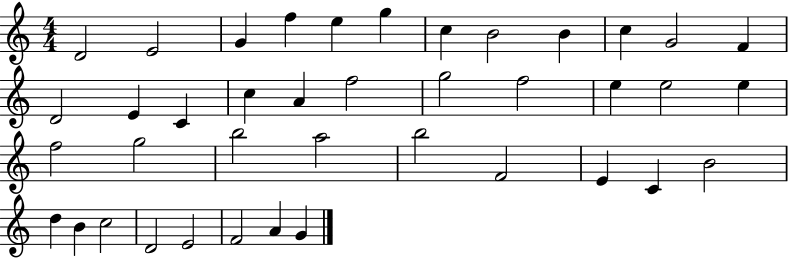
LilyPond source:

{
  \clef treble
  \numericTimeSignature
  \time 4/4
  \key c \major
  d'2 e'2 | g'4 f''4 e''4 g''4 | c''4 b'2 b'4 | c''4 g'2 f'4 | \break d'2 e'4 c'4 | c''4 a'4 f''2 | g''2 f''2 | e''4 e''2 e''4 | \break f''2 g''2 | b''2 a''2 | b''2 f'2 | e'4 c'4 b'2 | \break d''4 b'4 c''2 | d'2 e'2 | f'2 a'4 g'4 | \bar "|."
}